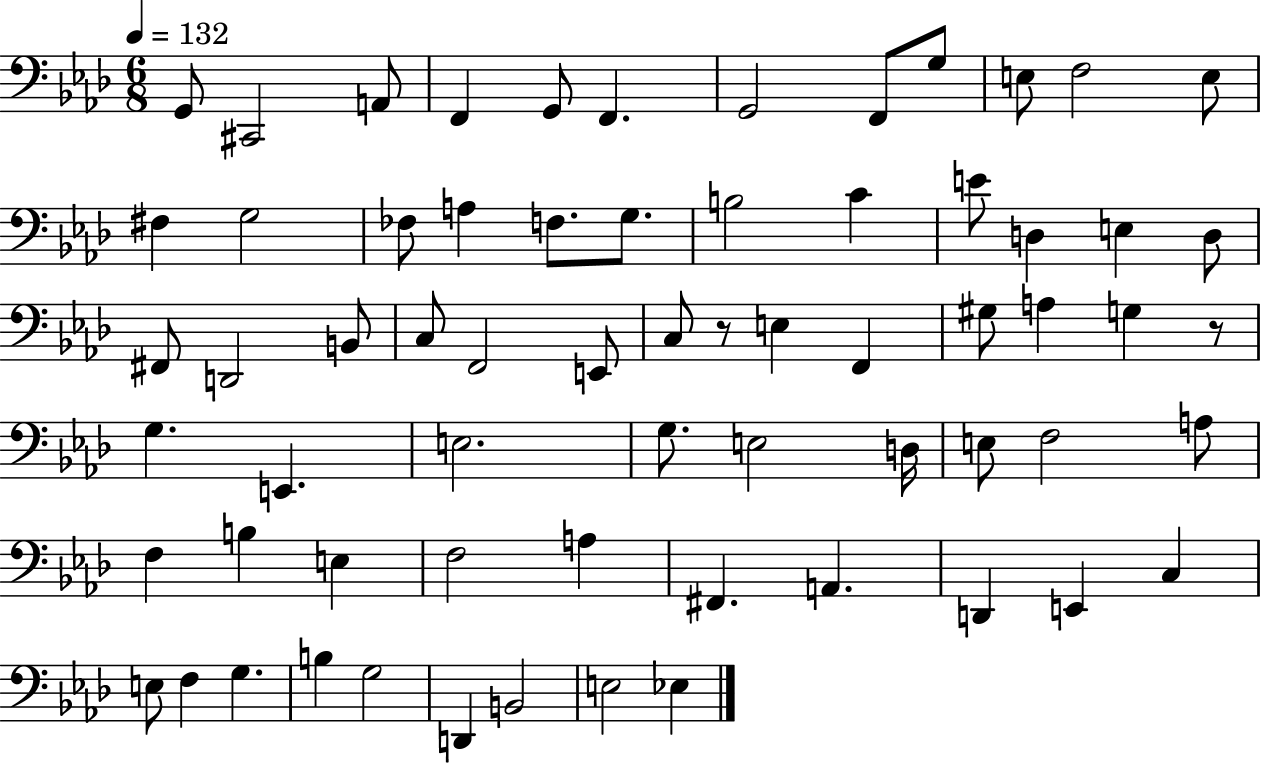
{
  \clef bass
  \numericTimeSignature
  \time 6/8
  \key aes \major
  \tempo 4 = 132
  g,8 cis,2 a,8 | f,4 g,8 f,4. | g,2 f,8 g8 | e8 f2 e8 | \break fis4 g2 | fes8 a4 f8. g8. | b2 c'4 | e'8 d4 e4 d8 | \break fis,8 d,2 b,8 | c8 f,2 e,8 | c8 r8 e4 f,4 | gis8 a4 g4 r8 | \break g4. e,4. | e2. | g8. e2 d16 | e8 f2 a8 | \break f4 b4 e4 | f2 a4 | fis,4. a,4. | d,4 e,4 c4 | \break e8 f4 g4. | b4 g2 | d,4 b,2 | e2 ees4 | \break \bar "|."
}